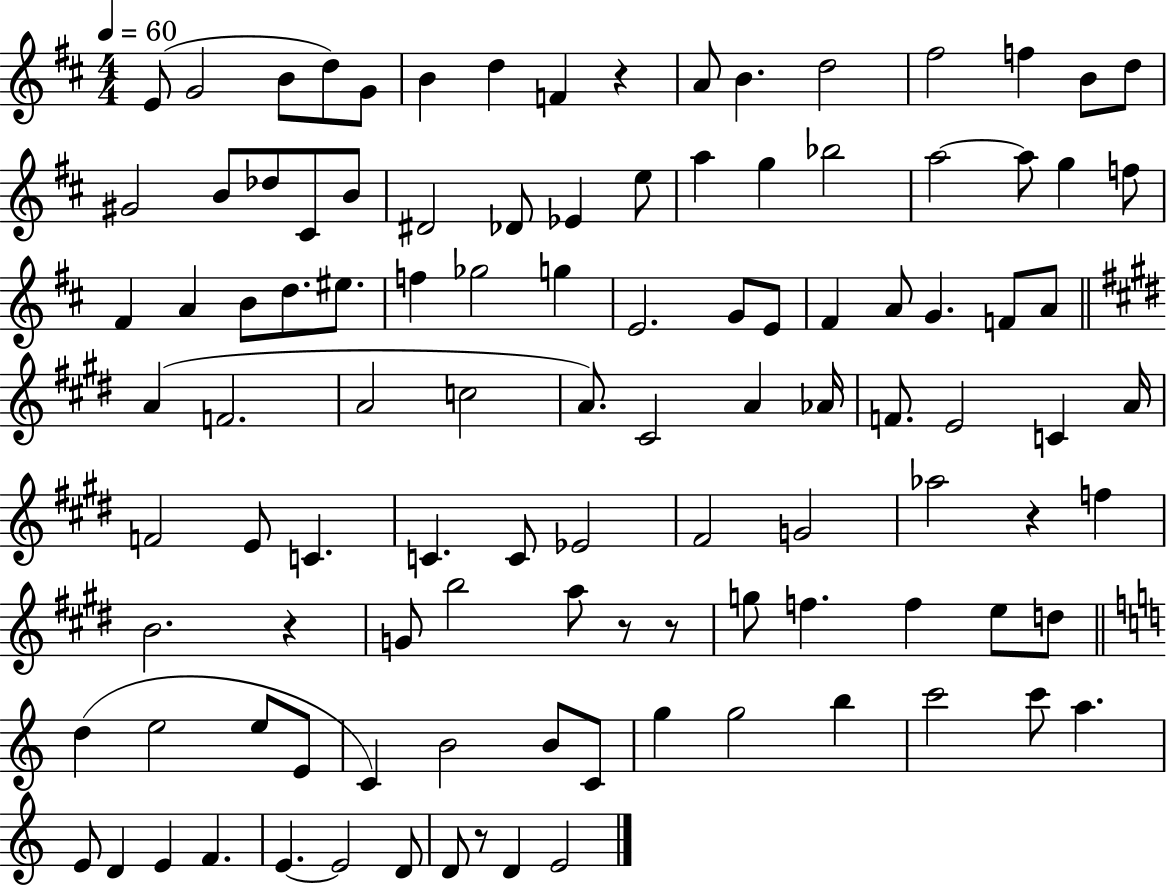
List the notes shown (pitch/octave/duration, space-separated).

E4/e G4/h B4/e D5/e G4/e B4/q D5/q F4/q R/q A4/e B4/q. D5/h F#5/h F5/q B4/e D5/e G#4/h B4/e Db5/e C#4/e B4/e D#4/h Db4/e Eb4/q E5/e A5/q G5/q Bb5/h A5/h A5/e G5/q F5/e F#4/q A4/q B4/e D5/e. E#5/e. F5/q Gb5/h G5/q E4/h. G4/e E4/e F#4/q A4/e G4/q. F4/e A4/e A4/q F4/h. A4/h C5/h A4/e. C#4/h A4/q Ab4/s F4/e. E4/h C4/q A4/s F4/h E4/e C4/q. C4/q. C4/e Eb4/h F#4/h G4/h Ab5/h R/q F5/q B4/h. R/q G4/e B5/h A5/e R/e R/e G5/e F5/q. F5/q E5/e D5/e D5/q E5/h E5/e E4/e C4/q B4/h B4/e C4/e G5/q G5/h B5/q C6/h C6/e A5/q. E4/e D4/q E4/q F4/q. E4/q. E4/h D4/e D4/e R/e D4/q E4/h